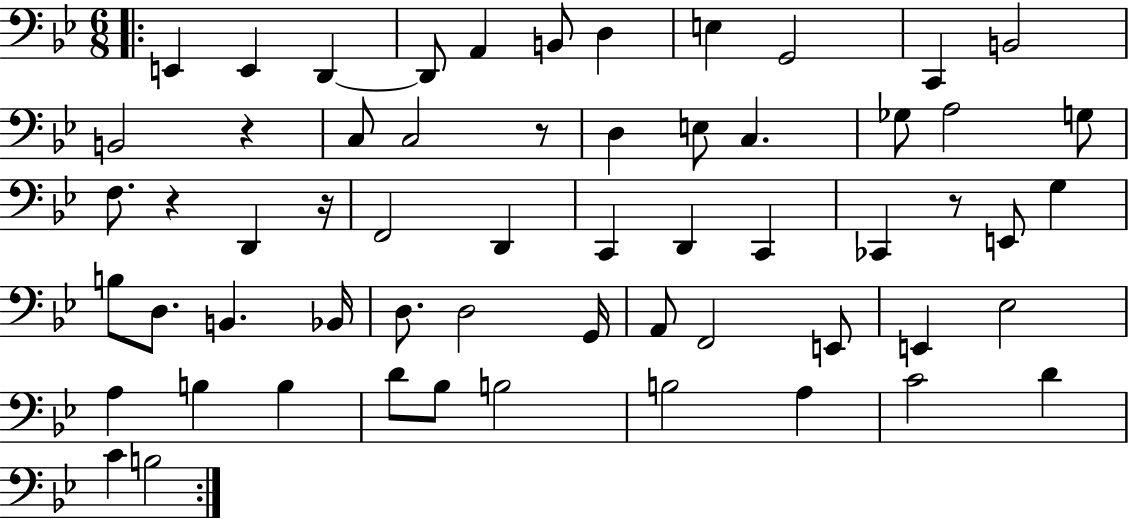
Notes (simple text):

E2/q E2/q D2/q D2/e A2/q B2/e D3/q E3/q G2/h C2/q B2/h B2/h R/q C3/e C3/h R/e D3/q E3/e C3/q. Gb3/e A3/h G3/e F3/e. R/q D2/q R/s F2/h D2/q C2/q D2/q C2/q Cb2/q R/e E2/e G3/q B3/e D3/e. B2/q. Bb2/s D3/e. D3/h G2/s A2/e F2/h E2/e E2/q Eb3/h A3/q B3/q B3/q D4/e Bb3/e B3/h B3/h A3/q C4/h D4/q C4/q B3/h